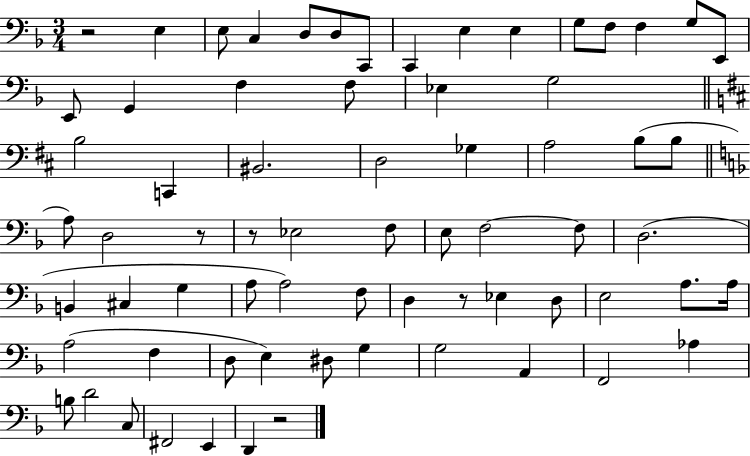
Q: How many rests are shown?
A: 5